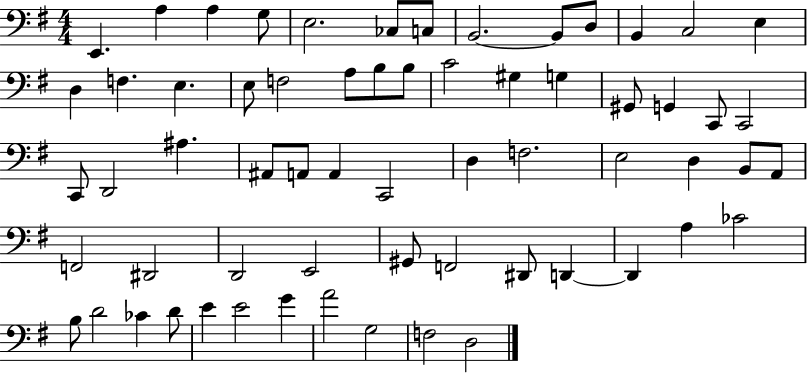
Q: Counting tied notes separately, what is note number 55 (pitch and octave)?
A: Cb4